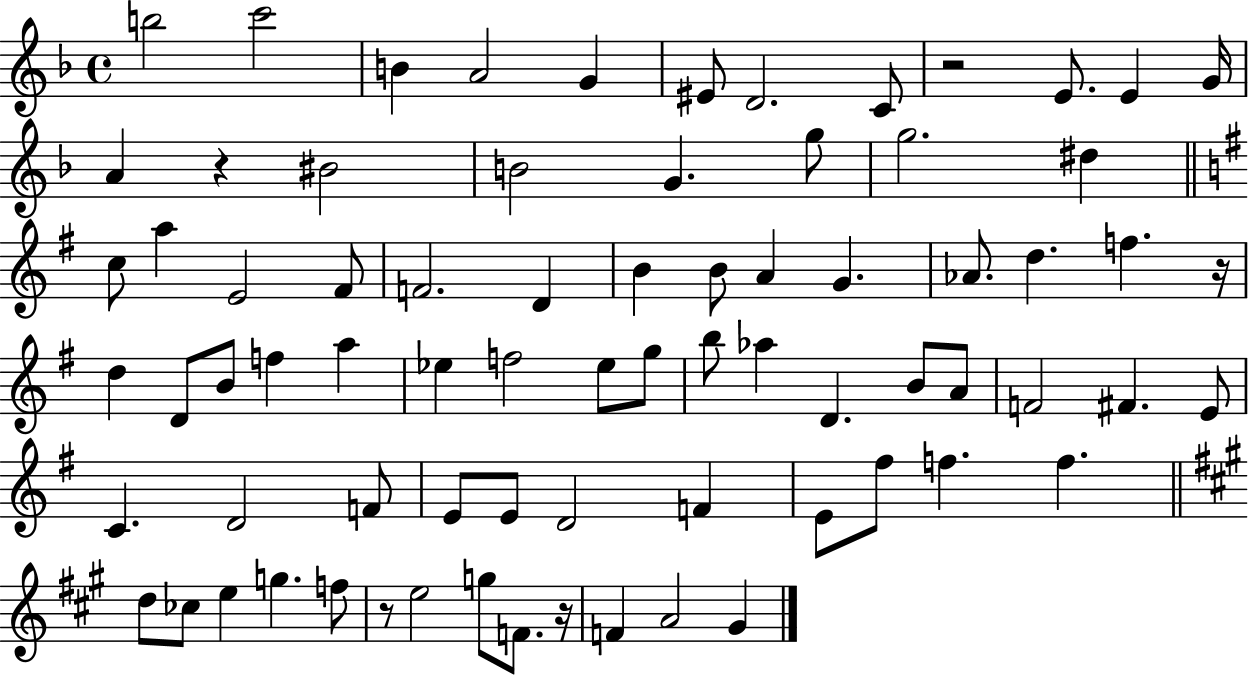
{
  \clef treble
  \time 4/4
  \defaultTimeSignature
  \key f \major
  b''2 c'''2 | b'4 a'2 g'4 | eis'8 d'2. c'8 | r2 e'8. e'4 g'16 | \break a'4 r4 bis'2 | b'2 g'4. g''8 | g''2. dis''4 | \bar "||" \break \key e \minor c''8 a''4 e'2 fis'8 | f'2. d'4 | b'4 b'8 a'4 g'4. | aes'8. d''4. f''4. r16 | \break d''4 d'8 b'8 f''4 a''4 | ees''4 f''2 ees''8 g''8 | b''8 aes''4 d'4. b'8 a'8 | f'2 fis'4. e'8 | \break c'4. d'2 f'8 | e'8 e'8 d'2 f'4 | e'8 fis''8 f''4. f''4. | \bar "||" \break \key a \major d''8 ces''8 e''4 g''4. f''8 | r8 e''2 g''8 f'8. r16 | f'4 a'2 gis'4 | \bar "|."
}